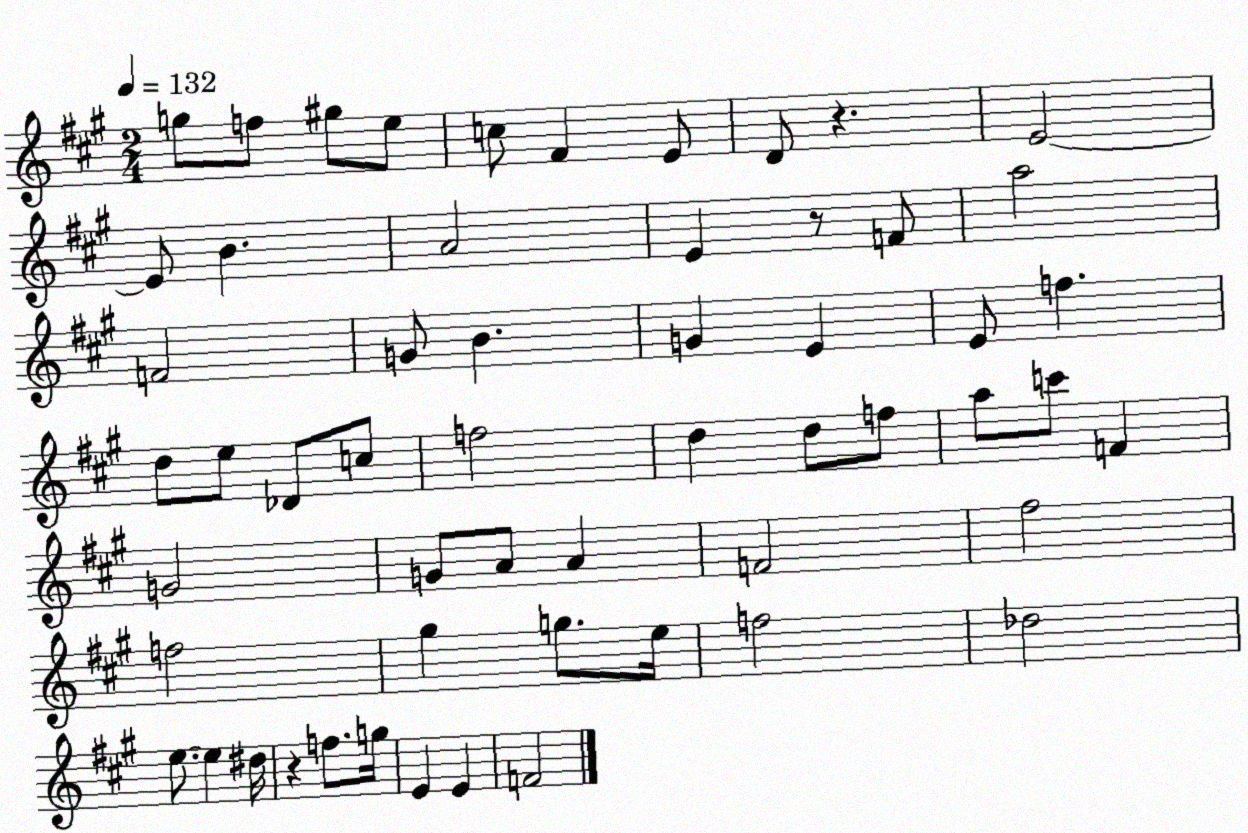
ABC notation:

X:1
T:
M:2/4
L:1/8
Q:1/4=132
K:A
=g =f ^g e | =c F2 E | D z3 | E4- |
E B3 | A4 | E2 z =F | a4 |
=F4 | =G B3 | =G2 E2 | E =f3 |
d e _D =c | =f4 | d2 d =f | a =c' =F2 |
=G4 | =G A A2 | =F4 | f4 |
=f4 | g2 =g3/2 e/2 | =f4 | _d4 |
e3/2- e2 ^d/2 | z2 =f3/2 =g/2 | E2 E2 | =F4 |]